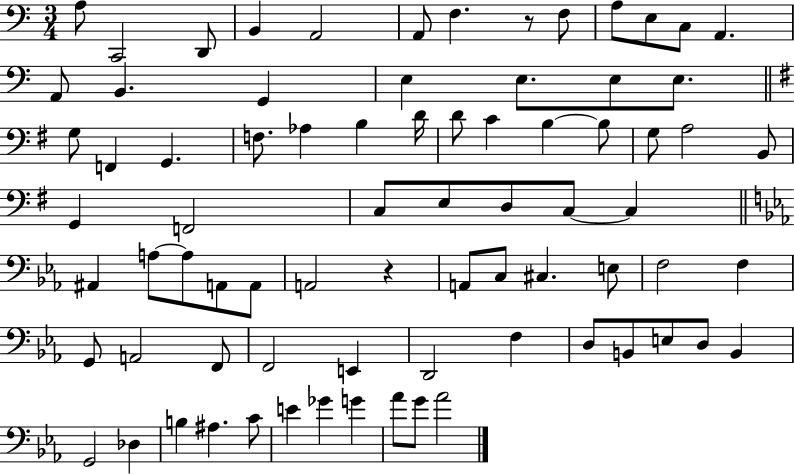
A3/e C2/h D2/e B2/q A2/h A2/e F3/q. R/e F3/e A3/e E3/e C3/e A2/q. A2/e B2/q. G2/q E3/q E3/e. E3/e E3/e. G3/e F2/q G2/q. F3/e. Ab3/q B3/q D4/s D4/e C4/q B3/q B3/e G3/e A3/h B2/e G2/q F2/h C3/e E3/e D3/e C3/e C3/q A#2/q A3/e A3/e A2/e A2/e A2/h R/q A2/e C3/e C#3/q. E3/e F3/h F3/q G2/e A2/h F2/e F2/h E2/q D2/h F3/q D3/e B2/e E3/e D3/e B2/q G2/h Db3/q B3/q A#3/q. C4/e E4/q Gb4/q G4/q Ab4/e G4/e Ab4/h